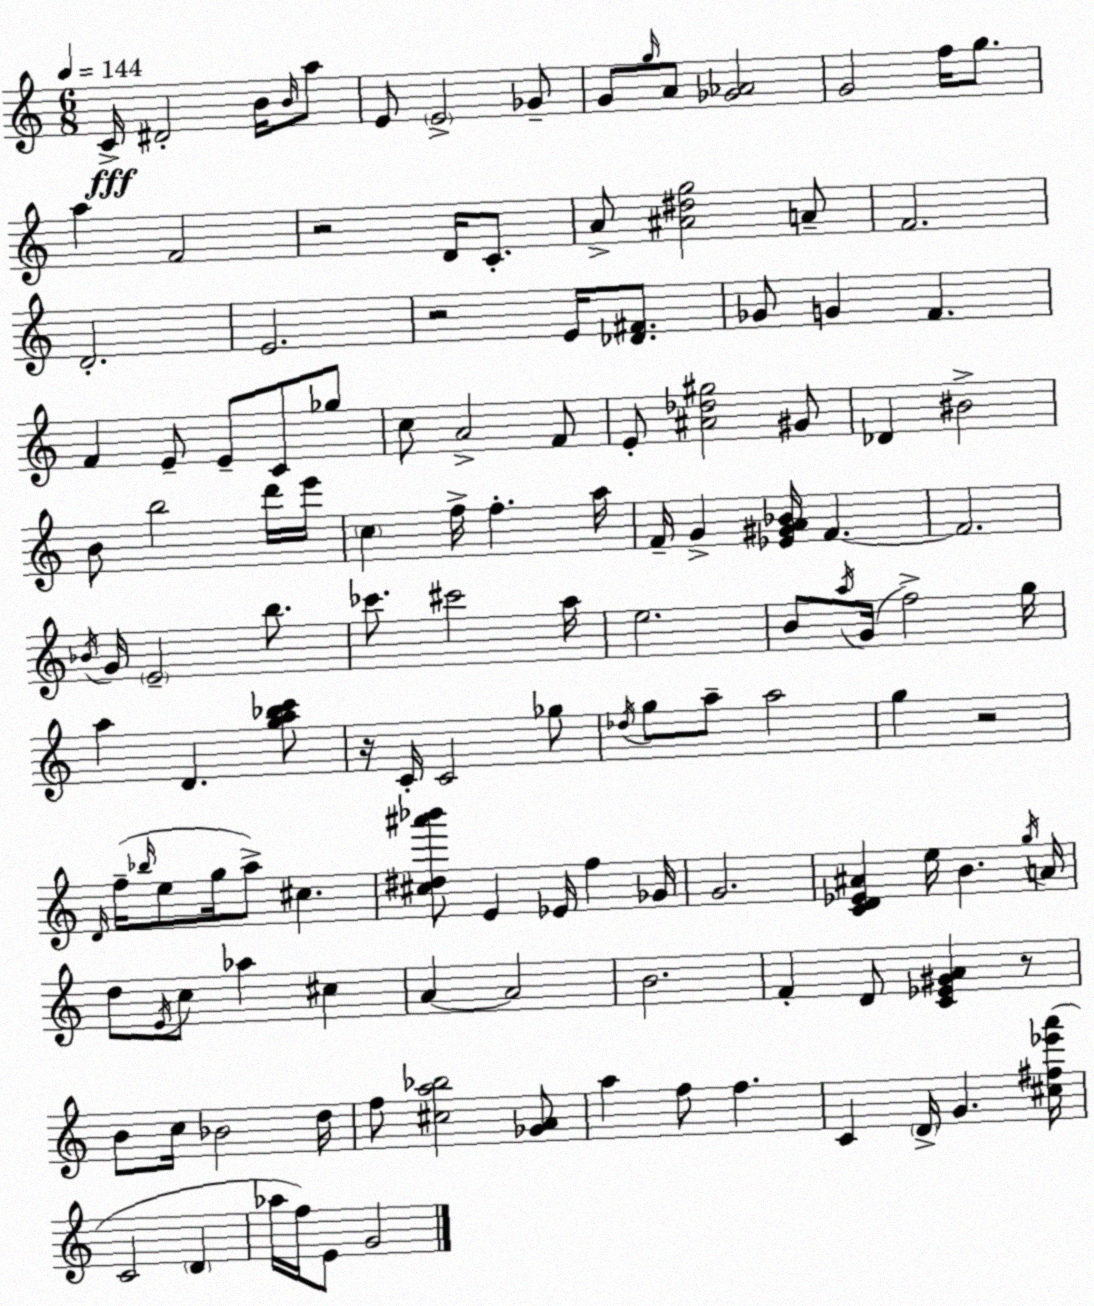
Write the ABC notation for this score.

X:1
T:
M:6/8
L:1/8
Q:1/4=144
K:C
!fff!!accent!C/2 .^D4 B/2 {B/2} a | E !accent!E4 !tenuto!_G | G {g/2} A [_G_A]4 | G4 f/2 g3/2 |
a2 F4 | z4 D/2 .C3/2 | !accent!A [^A^dg]4 !tenuto!=A | F6 |
.D6 | E6 | z4 E/2 [_D^F]3/2 | _G =G2 F3 |
F2 !tenuto!E !tenuto!E C _g | c !accent!A4 F | .E [^A_d^g]4 ^G | _D2 !accent!^B4 |
B b4 d'/2 e'/2 | c2 !accent!f/2 .f3 a/2 | !tenuto!F/2 !accent!G2 [_E^GA_B]/2 F3- | F6 |
{/_B/2} G/2 !tenuto!E4 =b3/2 | _c'3/2 ^c'4 a/2 | e6 | B {/a/2} (G/2 !accent!f4) g/2 |
a2 D3 [ga_bc'] | z/2 .C/2 C4 _g | {/_d/2} g !tenuto!a a4 | g2 z4 |
{D/2} (!tenuto!f/2 {_b/2} e g/2 !accent!a) ^c3 | [^c^d^a'_b'] E2 _E/2 f2 _G/2 | G6 | [CD_E^A]2 =e/2 B3 {/g/2} =A/2 |
d {/E/2} c _a2 ^c2 | A2- A4 | B6 | .F2 D [C_E^GA]2 z |
B c/2 _B4 d/2 | f [^ca_b]4 [_GA] | a2 f f3 | C2 !accent!D/2 G3 ([^c^f_e'a']/2 |
C4 D2 | _a/2 f/2) E G4 |]